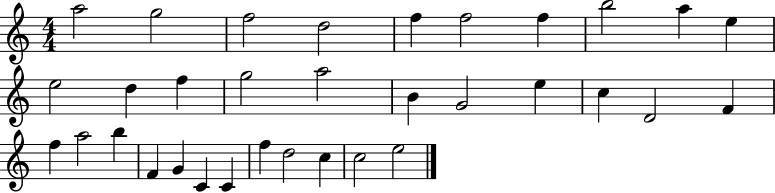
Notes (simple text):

A5/h G5/h F5/h D5/h F5/q F5/h F5/q B5/h A5/q E5/q E5/h D5/q F5/q G5/h A5/h B4/q G4/h E5/q C5/q D4/h F4/q F5/q A5/h B5/q F4/q G4/q C4/q C4/q F5/q D5/h C5/q C5/h E5/h